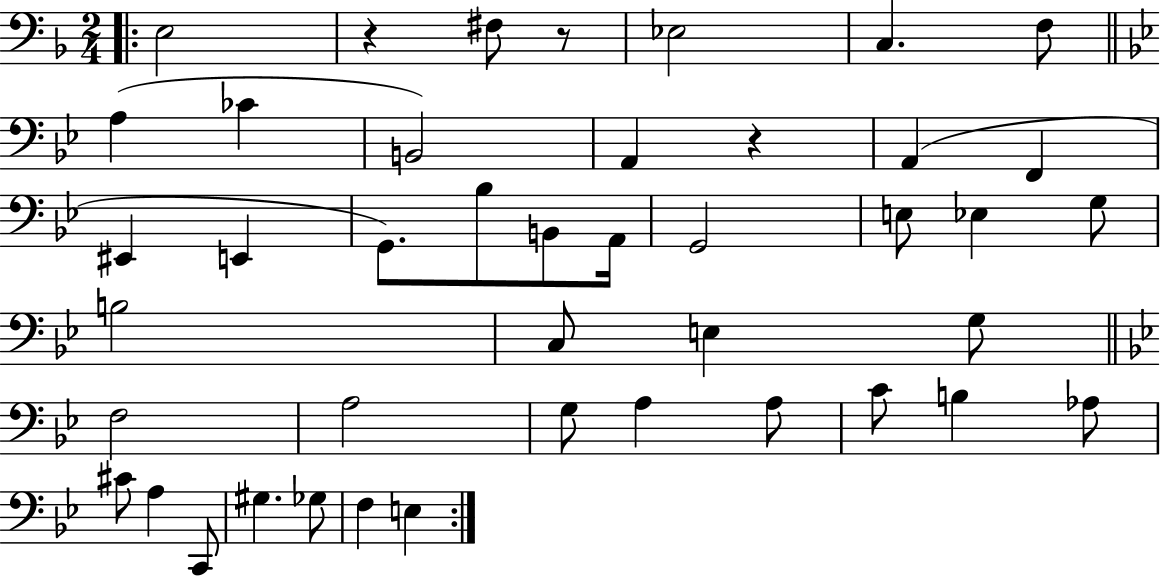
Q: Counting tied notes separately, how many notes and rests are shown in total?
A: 43